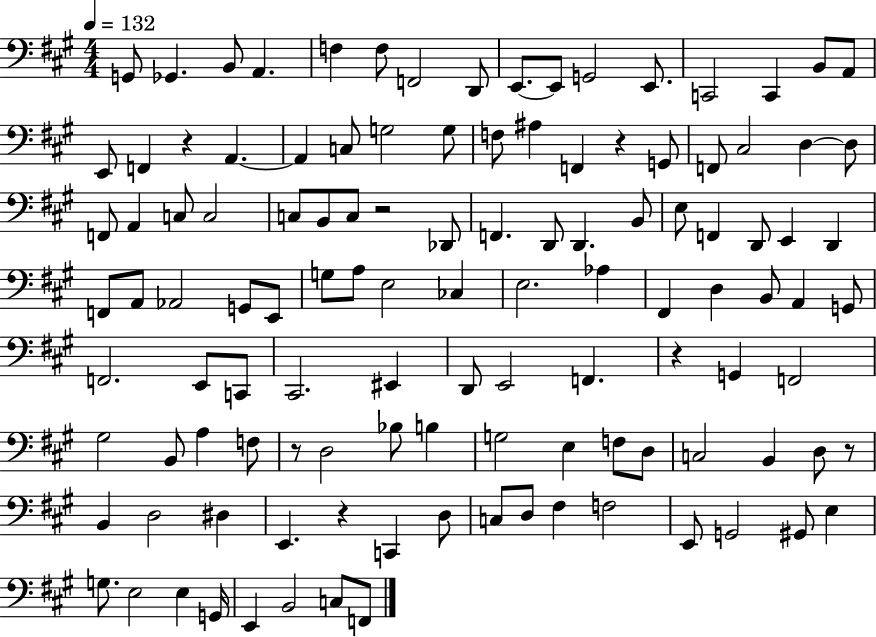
G2/e Gb2/q. B2/e A2/q. F3/q F3/e F2/h D2/e E2/e. E2/e G2/h E2/e. C2/h C2/q B2/e A2/e E2/e F2/q R/q A2/q. A2/q C3/e G3/h G3/e F3/e A#3/q F2/q R/q G2/e F2/e C#3/h D3/q D3/e F2/e A2/q C3/e C3/h C3/e B2/e C3/e R/h Db2/e F2/q. D2/e D2/q. B2/e E3/e F2/q D2/e E2/q D2/q F2/e A2/e Ab2/h G2/e E2/e G3/e A3/e E3/h Cb3/q E3/h. Ab3/q F#2/q D3/q B2/e A2/q G2/e F2/h. E2/e C2/e C#2/h. E#2/q D2/e E2/h F2/q. R/q G2/q F2/h G#3/h B2/e A3/q F3/e R/e D3/h Bb3/e B3/q G3/h E3/q F3/e D3/e C3/h B2/q D3/e R/e B2/q D3/h D#3/q E2/q. R/q C2/q D3/e C3/e D3/e F#3/q F3/h E2/e G2/h G#2/e E3/q G3/e. E3/h E3/q G2/s E2/q B2/h C3/e F2/e